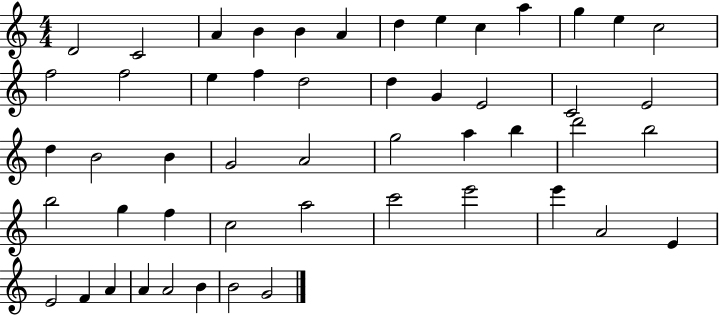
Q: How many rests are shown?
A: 0